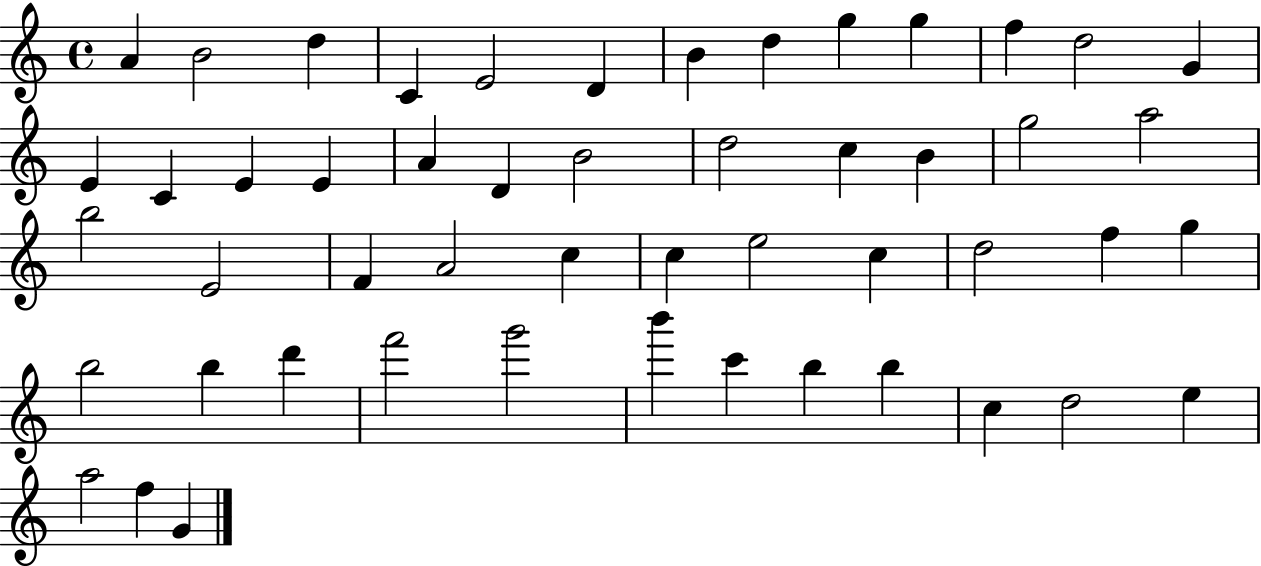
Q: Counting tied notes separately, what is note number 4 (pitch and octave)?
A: C4